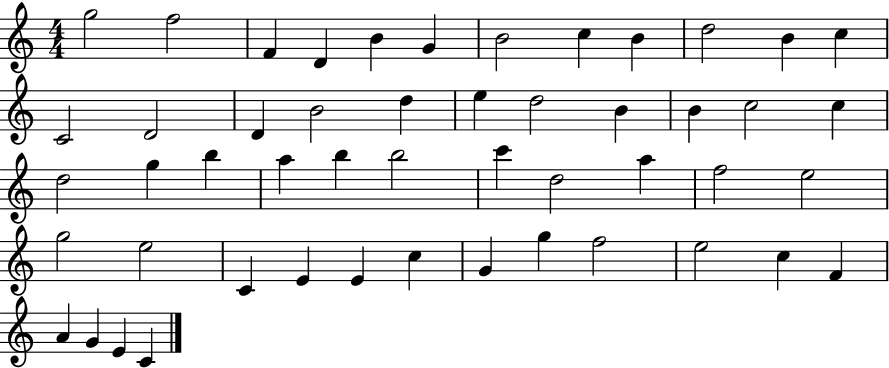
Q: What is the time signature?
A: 4/4